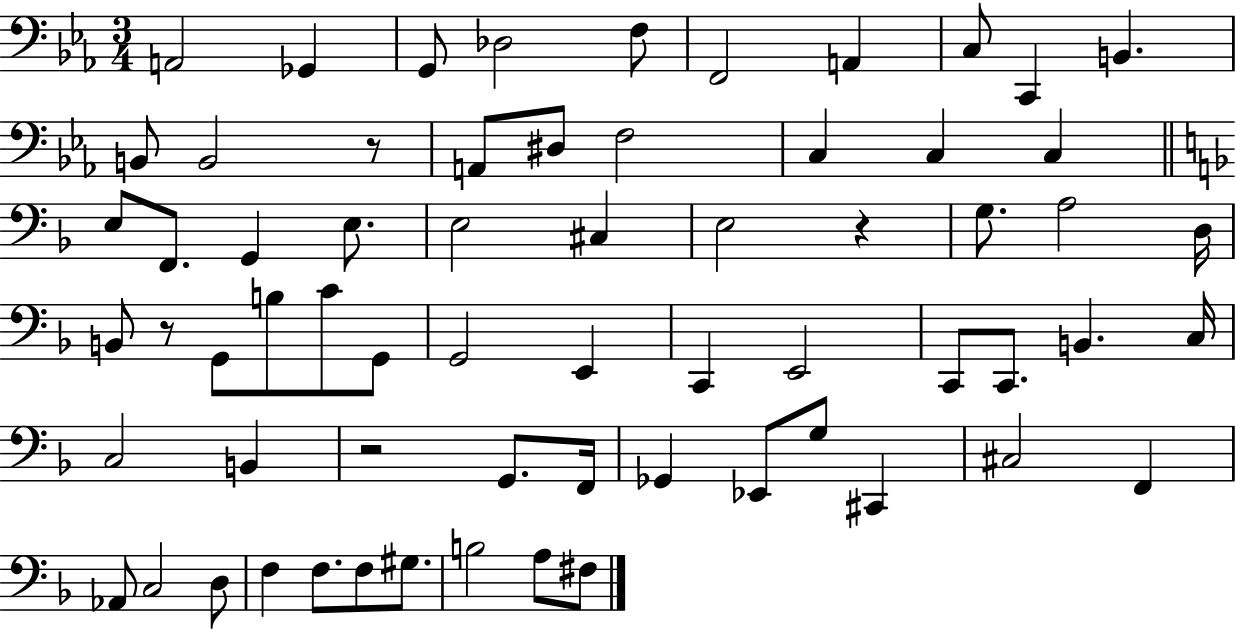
{
  \clef bass
  \numericTimeSignature
  \time 3/4
  \key ees \major
  a,2 ges,4 | g,8 des2 f8 | f,2 a,4 | c8 c,4 b,4. | \break b,8 b,2 r8 | a,8 dis8 f2 | c4 c4 c4 | \bar "||" \break \key f \major e8 f,8. g,4 e8. | e2 cis4 | e2 r4 | g8. a2 d16 | \break b,8 r8 g,8 b8 c'8 g,8 | g,2 e,4 | c,4 e,2 | c,8 c,8. b,4. c16 | \break c2 b,4 | r2 g,8. f,16 | ges,4 ees,8 g8 cis,4 | cis2 f,4 | \break aes,8 c2 d8 | f4 f8. f8 gis8. | b2 a8 fis8 | \bar "|."
}